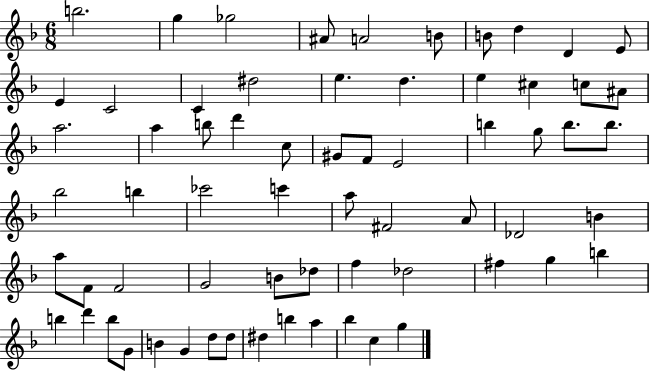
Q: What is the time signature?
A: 6/8